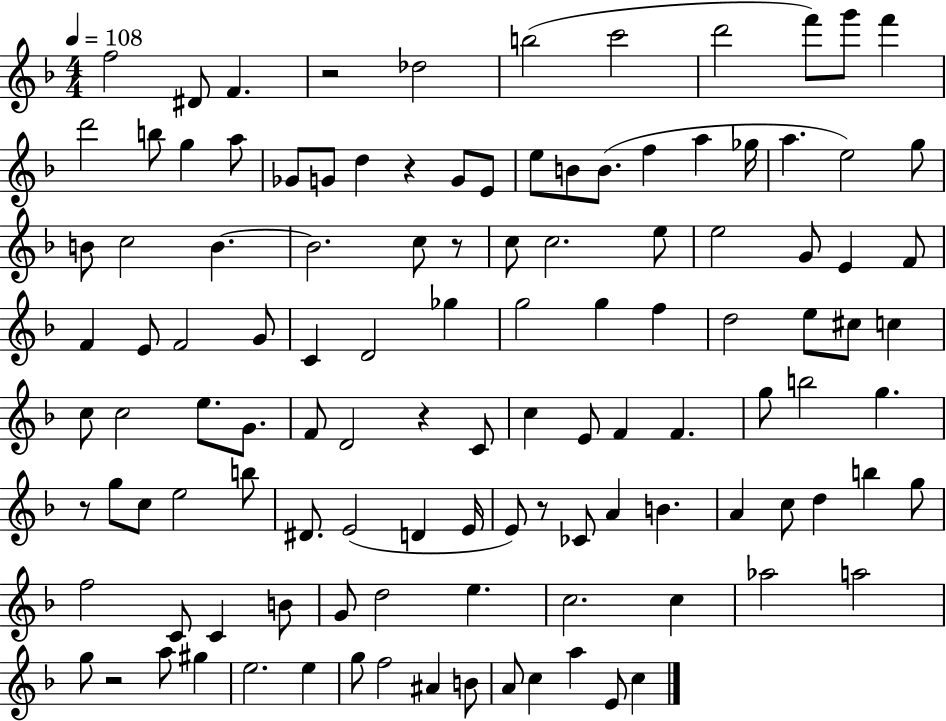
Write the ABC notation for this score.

X:1
T:
M:4/4
L:1/8
Q:1/4=108
K:F
f4 ^D F3 | z4 _d4 | (=b4 c'4 | d'4 f') g' f'2 |
d'4 =b g2 a | _G =G d2 z2 =G E | e =B (=B3/2 f2 a2 _g/2 | a3 e4) g |
=B c4 =B3- | =B6 c z | c c6 e | e4 G E2 F |
F2 E F4 G | C2 D4 _g2 | g4 g2 f2 | d4 e ^c =c2 |
c c4 e3/2 G3/2 | F D4 z2 C | c2 E F2 F3 | g =b4 g3 |
z g c e4 =b | ^D3/2 (E4 =D2 E/2 | E) z _C A2 =B3 | A2 c d2 =b2 g |
f4 C C2 =B | G d4 e3 | c6 c2 | _a4 =a4 |
g z4 a ^g2 | e6 e2 | g f4 ^A2 =B | A c2 a2 E c2 |]